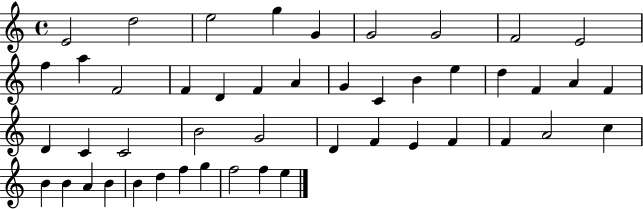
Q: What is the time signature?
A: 4/4